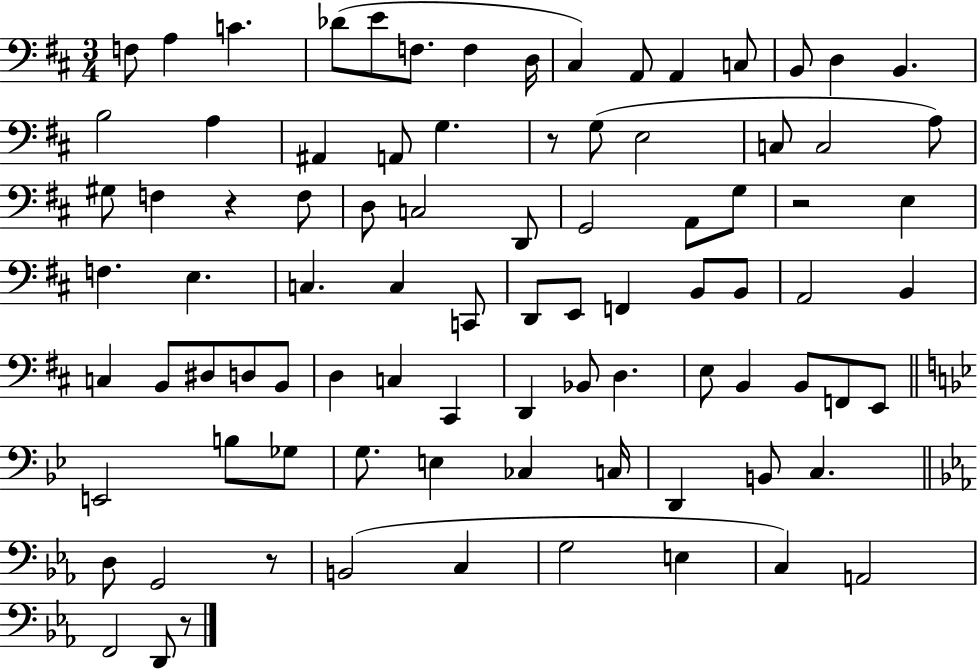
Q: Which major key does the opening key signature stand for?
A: D major